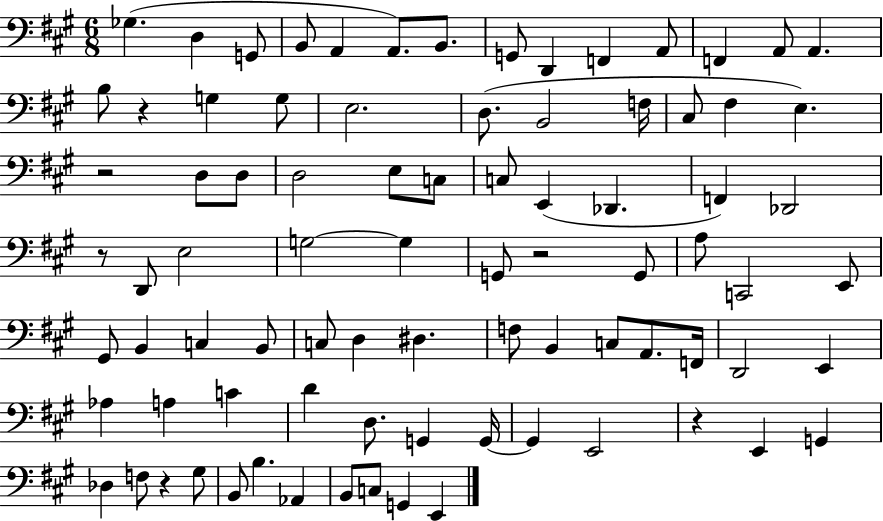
Gb3/q. D3/q G2/e B2/e A2/q A2/e. B2/e. G2/e D2/q F2/q A2/e F2/q A2/e A2/q. B3/e R/q G3/q G3/e E3/h. D3/e. B2/h F3/s C#3/e F#3/q E3/q. R/h D3/e D3/e D3/h E3/e C3/e C3/e E2/q Db2/q. F2/q Db2/h R/e D2/e E3/h G3/h G3/q G2/e R/h G2/e A3/e C2/h E2/e G#2/e B2/q C3/q B2/e C3/e D3/q D#3/q. F3/e B2/q C3/e A2/e. F2/s D2/h E2/q Ab3/q A3/q C4/q D4/q D3/e. G2/q G2/s G2/q E2/h R/q E2/q G2/q Db3/q F3/e R/q G#3/e B2/e B3/q. Ab2/q B2/e C3/e G2/q E2/q